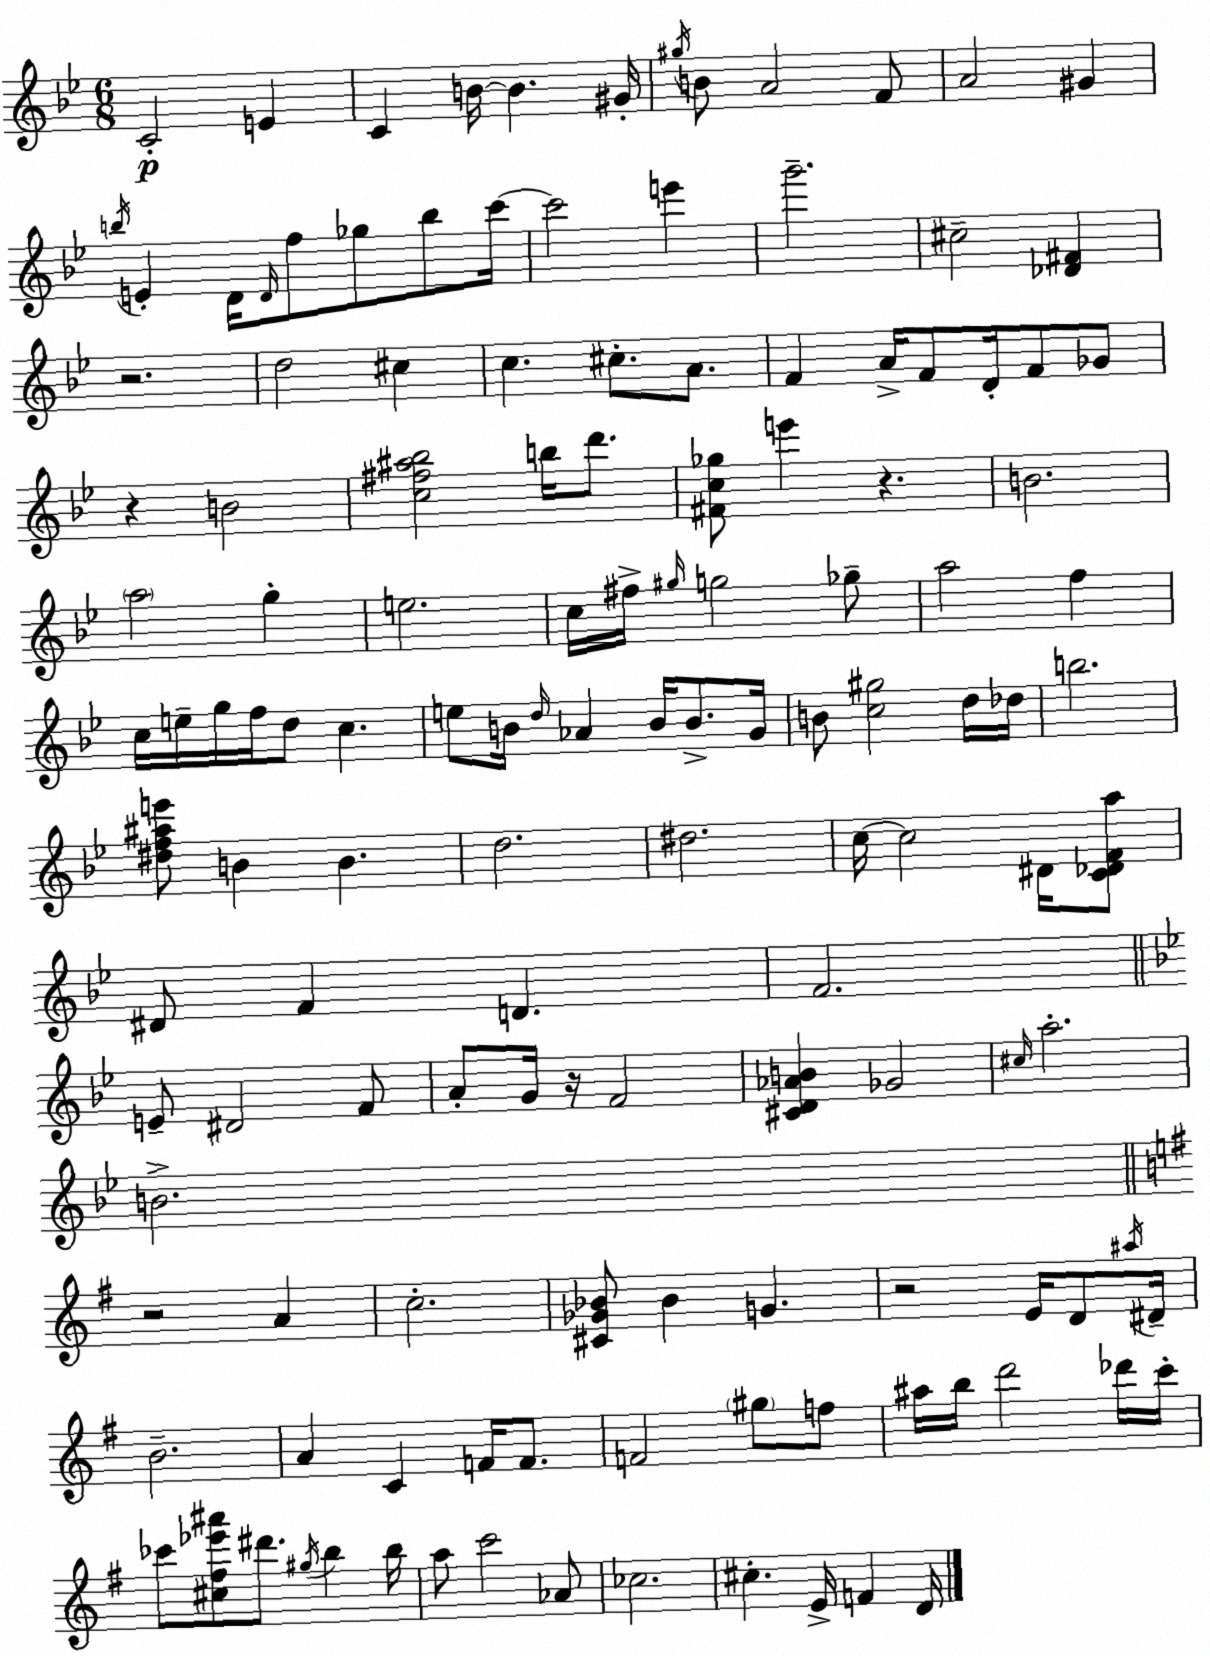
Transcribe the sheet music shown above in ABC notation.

X:1
T:
M:6/8
L:1/8
K:Gm
!p!.C4 =E2 | C2 =B/2- =B3 .^G/2 | {/^g/2} =B A4 F | A4 ^G2 |
{/=b/2} .=E2 D/2 {D/2} f _g =b c'/2- | c'4 =e'2 | !tenuto!g'6 | !tenuto!^c4 [_D^F]2 |
z6 | d4 ^c2 | c3 .^c3/2 A3/2 | F2 !accent!A/2 F .D/2 F _G |
z2 =B4 | [c^f^ab]4 =b/2 d'3/2 | [^Fc_g] =e'2 z3 | =B6 |
a4 .g2 | =e6 | c/2 !accent!^f/2 {^g/2} =g4 !tenuto!_g | a4 f2 |
c/2 !tenuto!=e/2 g/2 f/2 d c3 | =e =B/2 {d/2} _A2 =B/2 !accent!=B3/2 G/2 | =B [c^g]4 d/2 _d/2 | =b6 |
[^df^a=e'] =B2 =B3 | d6 | ^d6 | c/2- c4 ^D/2 [C_DFa] |
^D F2 =D3 | F6 ||
K:Gm
!tenuto!=E ^D4 F | .A G/2 z/2 F4 | [^CD_A=B]2 _G4 | {^c/2} .a6 |
!accent!=B6 ||
K:G
z4 A2 | .c6 | [^C_G_B] _B2 =G3 | z4 E/2 D {/^a/2} !tenuto!^D/2 |
!tenuto!B6 | A2 C2 =F/2 =F3/2 | =F4 ^g =f | ^a/2 b/2 d'4 _d'/2 .c'/2 |
_c' [^cf_e'^a'] ^d'3/2 {/^g/2} b2 b/2 | a c'4 _A | _c6 | .^c3 !accent!E/2 =F2 D/2 |]